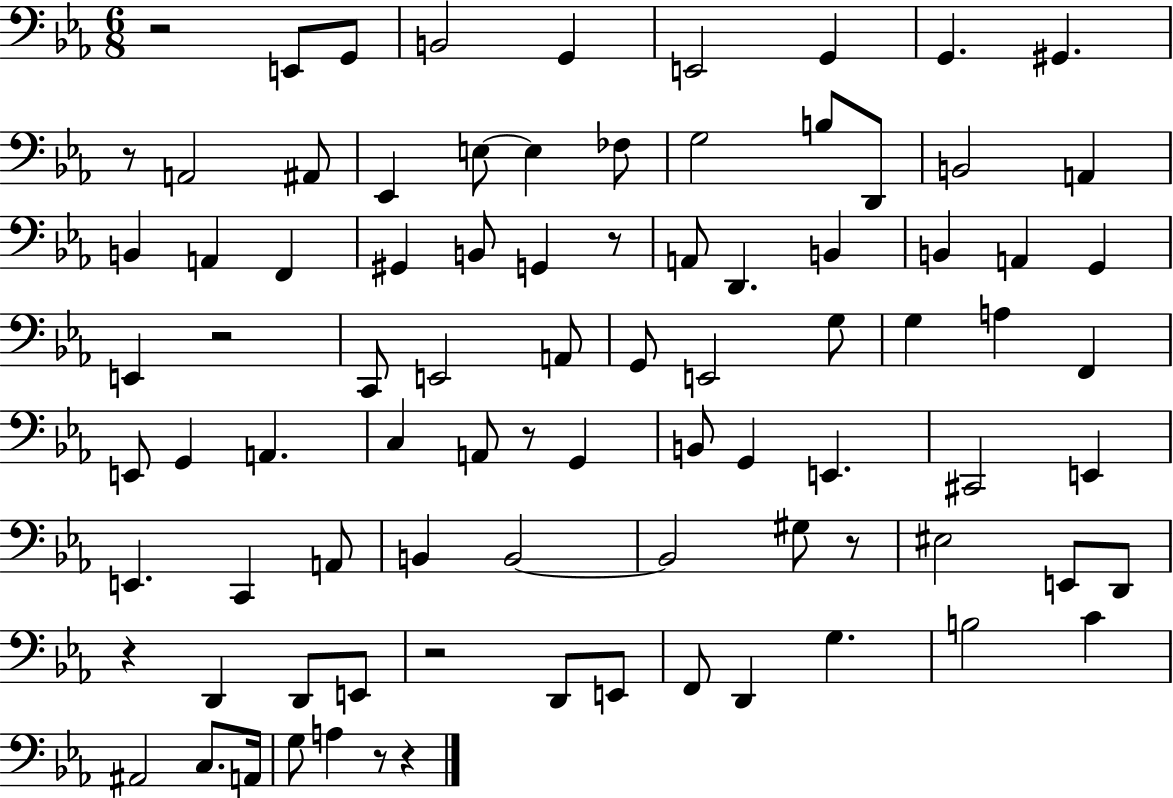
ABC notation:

X:1
T:
M:6/8
L:1/8
K:Eb clef=bass
z4 =E,, G,, | =B,,4 G,,2 | =E,,4 G,,2 | G,,3 ^G,,3 |
z =A,,4 ^A,, | E,,2 =E,- =E,2 _F, | G,4 =B, D,, | =B,,4 =A,,2 |
=B,,2 =A,,2 F,,2 | ^G,,2 =B,, =G,,2 z | =A,, D,,3 =B,,2 | =B,,2 =A,,2 G,,2 |
=E,,2 z4 | C,, =E,,4 =A,, | G,, =E,,4 G, | G,2 =A,2 F,,2 |
=E,, G,,2 =A,,3 | C,2 =A,, z G,,2 | =B,, G,,2 =E,,3 | ^C,,4 =E,,2 |
=E,,3 C,,2 =A,, | =B,,2 =B,,4- | =B,,4 ^G, z | ^E,4 =E,, D,, |
z2 D,,2 D,, =E,, | z4 D,, =E,, | F,, D,,2 G,3 | =B,4 C2 |
^A,,4 C,3/2 =A,,/2 | G, =A,2 z z2 |]